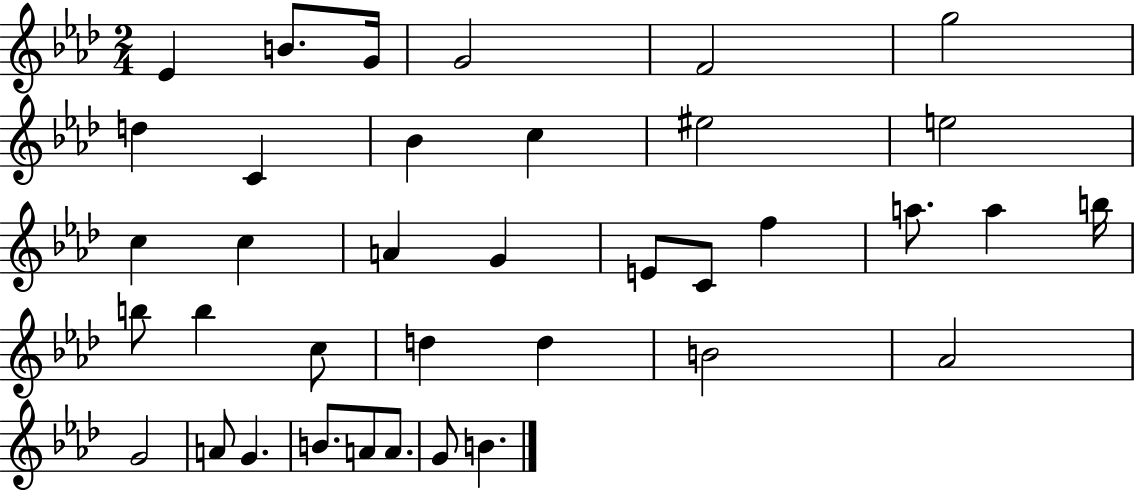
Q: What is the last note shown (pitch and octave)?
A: B4